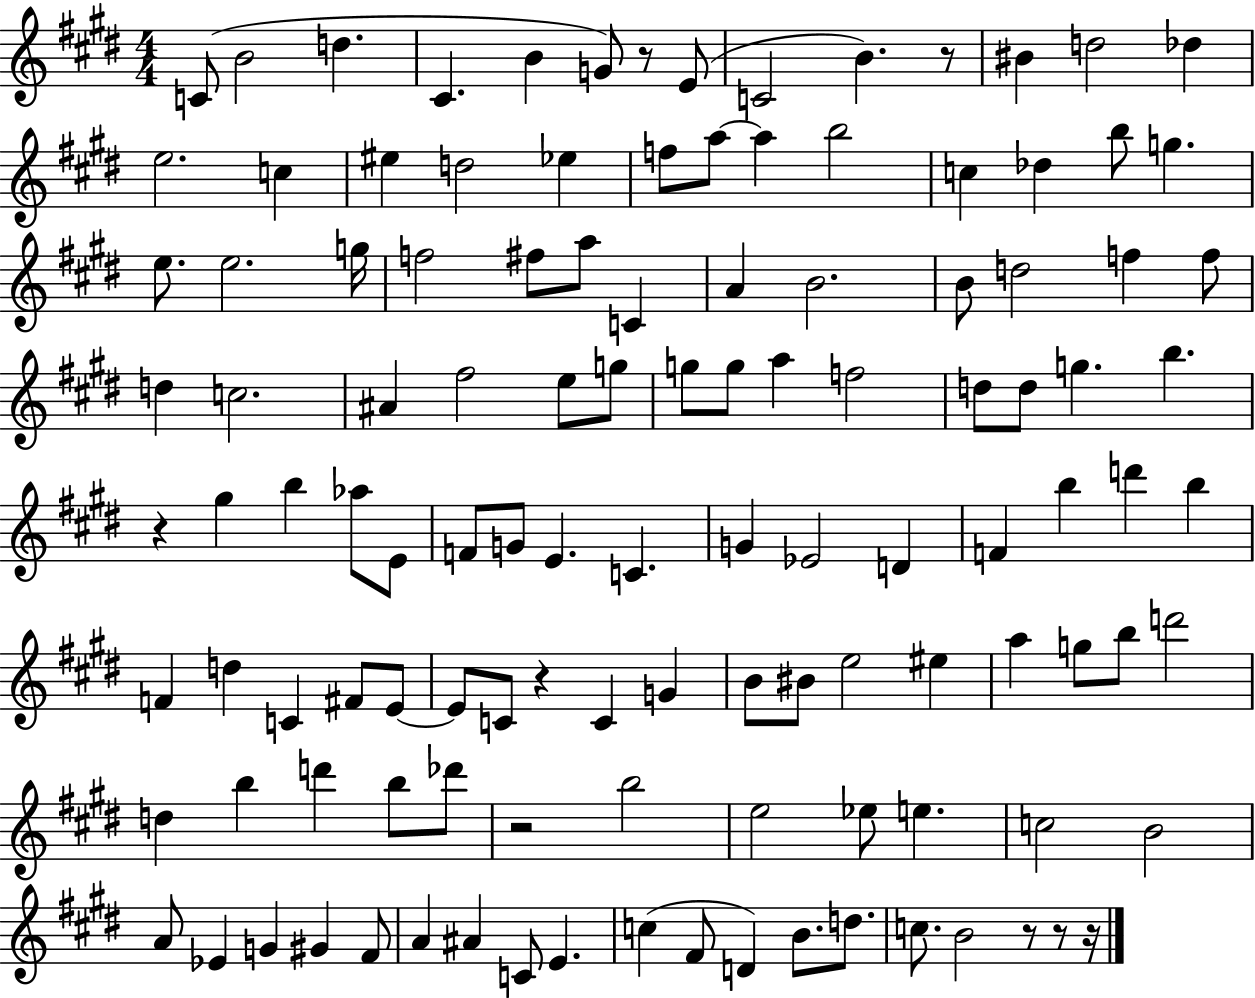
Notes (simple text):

C4/e B4/h D5/q. C#4/q. B4/q G4/e R/e E4/e C4/h B4/q. R/e B#4/q D5/h Db5/q E5/h. C5/q E#5/q D5/h Eb5/q F5/e A5/e A5/q B5/h C5/q Db5/q B5/e G5/q. E5/e. E5/h. G5/s F5/h F#5/e A5/e C4/q A4/q B4/h. B4/e D5/h F5/q F5/e D5/q C5/h. A#4/q F#5/h E5/e G5/e G5/e G5/e A5/q F5/h D5/e D5/e G5/q. B5/q. R/q G#5/q B5/q Ab5/e E4/e F4/e G4/e E4/q. C4/q. G4/q Eb4/h D4/q F4/q B5/q D6/q B5/q F4/q D5/q C4/q F#4/e E4/e E4/e C4/e R/q C4/q G4/q B4/e B#4/e E5/h E#5/q A5/q G5/e B5/e D6/h D5/q B5/q D6/q B5/e Db6/e R/h B5/h E5/h Eb5/e E5/q. C5/h B4/h A4/e Eb4/q G4/q G#4/q F#4/e A4/q A#4/q C4/e E4/q. C5/q F#4/e D4/q B4/e. D5/e. C5/e. B4/h R/e R/e R/s